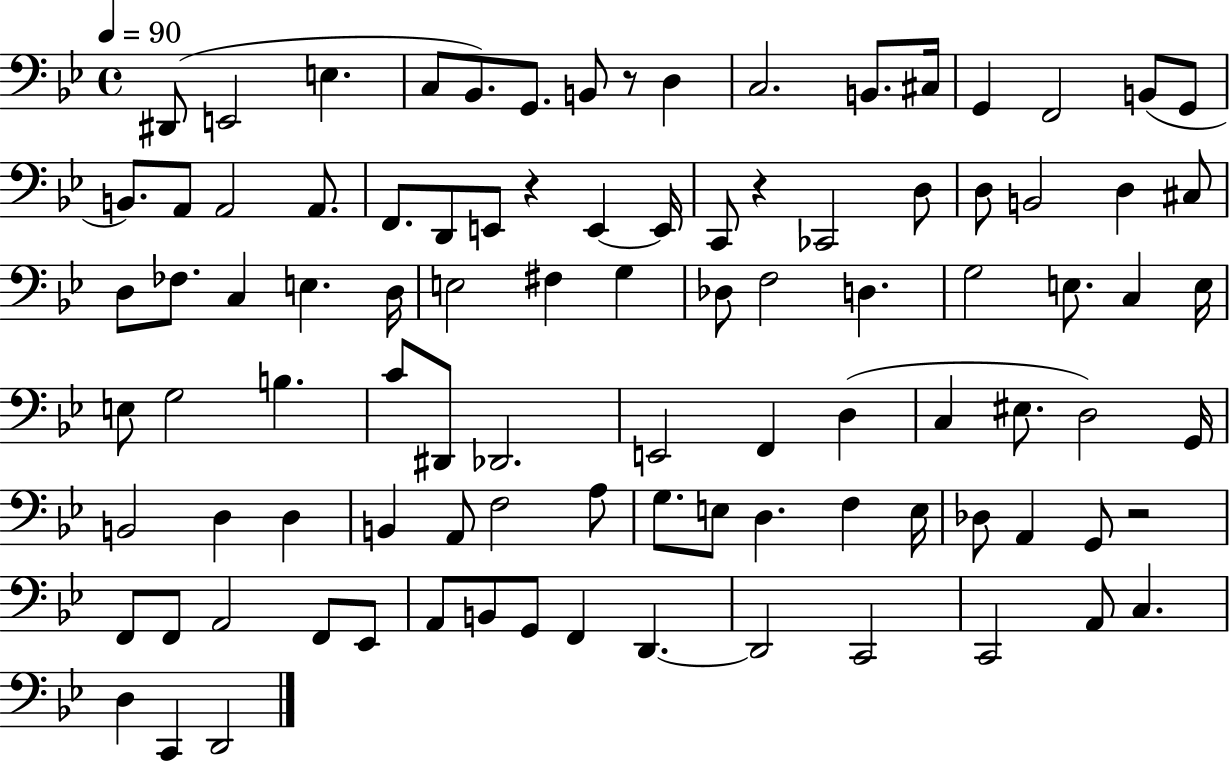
X:1
T:
M:C
L:1/8
Q:1/4=90
K:Bb clef=bass
(^D,, =E,,4 =E,3 | C, B,,3/2) G,,3/2 =B,, z D,2 | C,6 =B,,3/2 ^C,/2 | G,,2 F,,4 (=B,, G,, |
=B,,3/2) A,, A,,4 A,,3/2 | F,,3/2 D,, =E,, z2 =E,,2- =E,,/2 | C,, z2 _C,,4 D, | D, =B,,4 D,2 ^C, |
D, _F,3/2 C,2 =E,3 D,/2 | =E,4 ^F,2 G,2 | _D, F,4 =D,3 | G,4 =E,3/2 C,2 =E,/2 |
=E, G,4 =B,3 | C ^D,, _D,,6 | =E,,4 F,,2 (D,2 | C,2 ^E,3/2 D,4) G,,/2 |
=B,,4 D,2 D,2 | =B,,2 A,, F,4 A, | G,3/2 =E, D,3 F,2 =E,/2 | _D, A,,2 G,, z4 |
F,, F,, A,,4 F,, E,, | A,, =B,, G,, F,,2 D,,3- | D,,4 C,,4 | C,,4 A,, C,3 |
D,2 C,,2 D,,4 |]